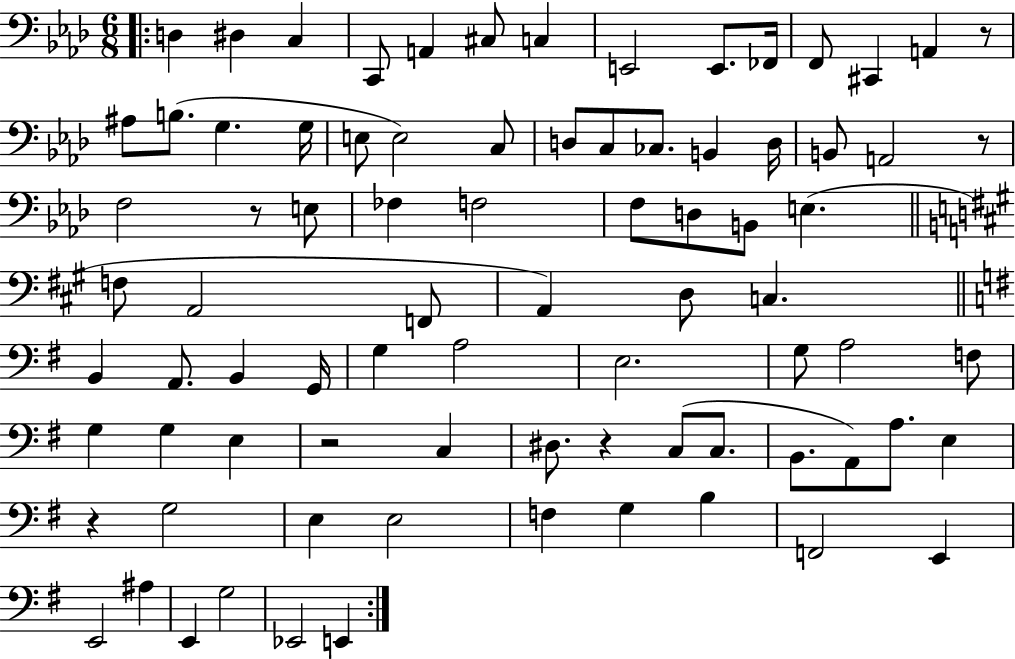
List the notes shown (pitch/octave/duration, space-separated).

D3/q D#3/q C3/q C2/e A2/q C#3/e C3/q E2/h E2/e. Fb2/s F2/e C#2/q A2/q R/e A#3/e B3/e. G3/q. G3/s E3/e E3/h C3/e D3/e C3/e Cb3/e. B2/q D3/s B2/e A2/h R/e F3/h R/e E3/e Fb3/q F3/h F3/e D3/e B2/e E3/q. F3/e A2/h F2/e A2/q D3/e C3/q. B2/q A2/e. B2/q G2/s G3/q A3/h E3/h. G3/e A3/h F3/e G3/q G3/q E3/q R/h C3/q D#3/e. R/q C3/e C3/e. B2/e. A2/e A3/e. E3/q R/q G3/h E3/q E3/h F3/q G3/q B3/q F2/h E2/q E2/h A#3/q E2/q G3/h Eb2/h E2/q